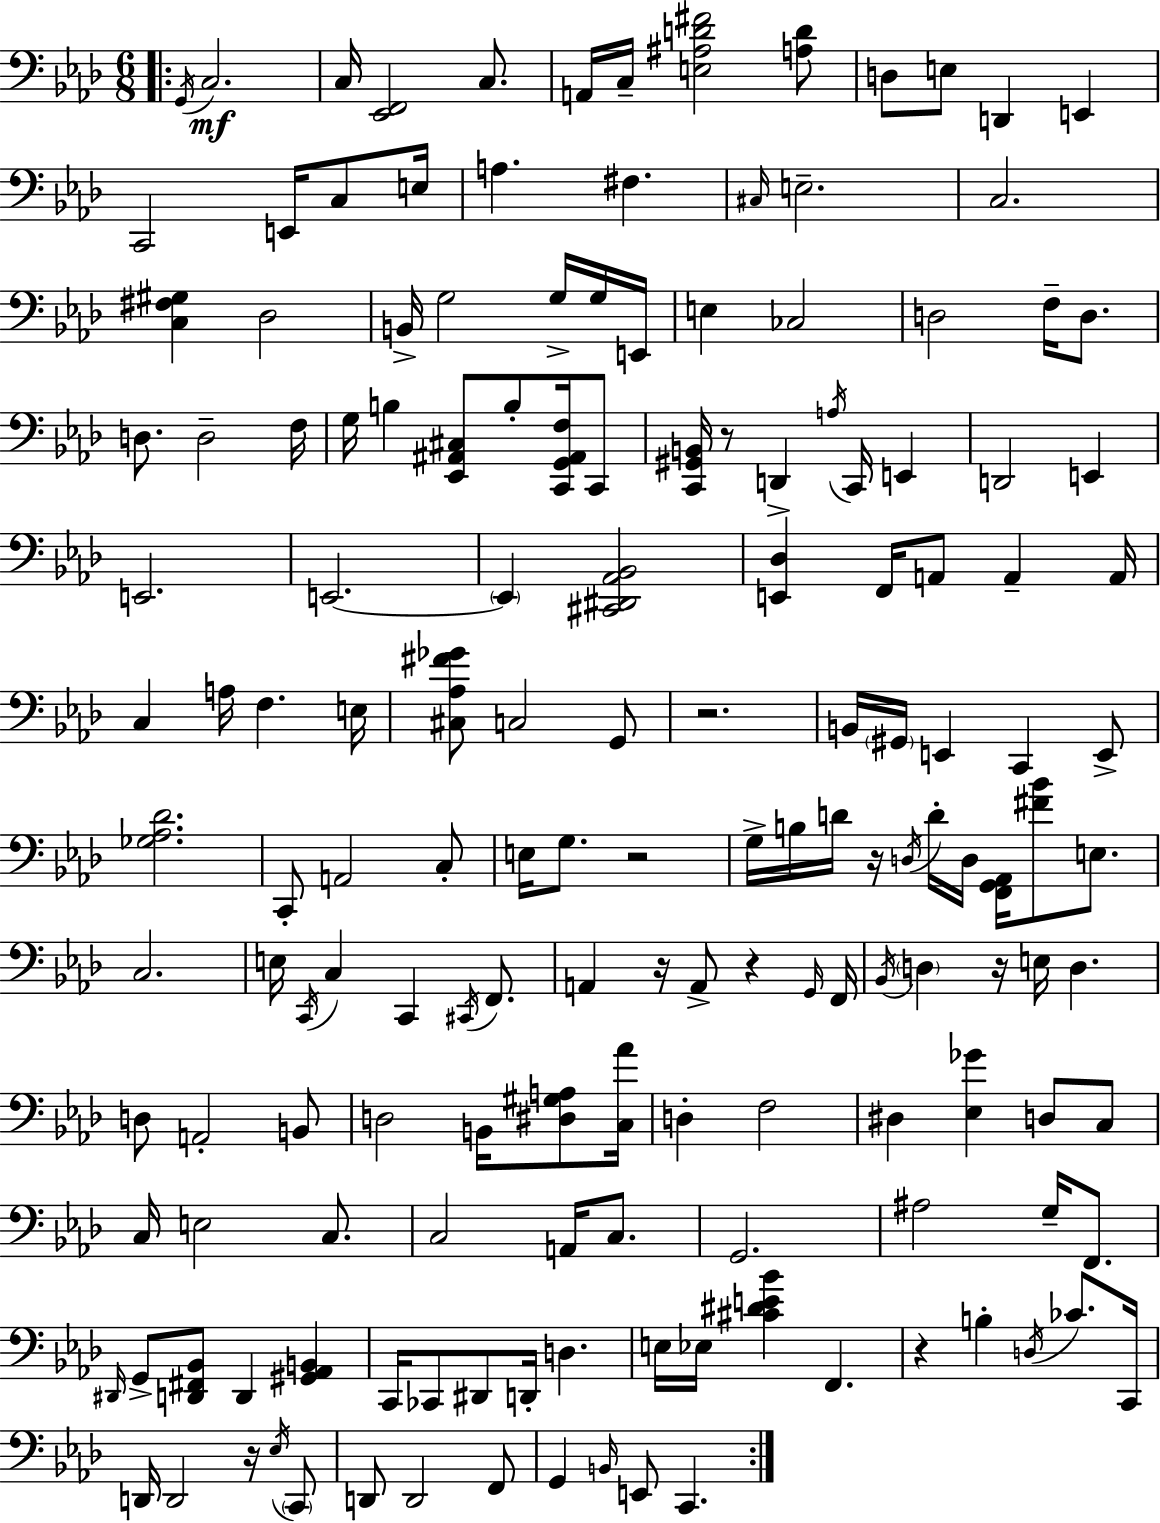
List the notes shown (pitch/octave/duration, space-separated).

{G2/s} C3/h. C3/s [Eb2,F2]/h C3/e. A2/s C3/s [E3,A#3,D4,F#4]/h [A3,D4]/e D3/e E3/e D2/q E2/q C2/h E2/s C3/e E3/s A3/q. F#3/q. {C#3/s} E3/h. C3/h. [C3,F#3,G#3]/q Db3/h B2/s G3/h G3/s G3/s E2/s E3/q Cb3/h D3/h F3/s D3/e. D3/e. D3/h F3/s G3/s B3/q [Eb2,A#2,C#3]/e B3/e [C2,G2,A#2,F3]/s C2/e [C2,G#2,B2]/s R/e D2/q {A3/s} C2/s E2/q D2/h E2/q E2/h. E2/h. E2/q [C#2,D#2,Ab2,Bb2]/h [E2,Db3]/q F2/s A2/e A2/q A2/s C3/q A3/s F3/q. E3/s [C#3,Ab3,F#4,Gb4]/e C3/h G2/e R/h. B2/s G#2/s E2/q C2/q E2/e [Gb3,Ab3,Db4]/h. C2/e A2/h C3/e E3/s G3/e. R/h G3/s B3/s D4/s R/s {D3/s} D4/s D3/s [F2,G2,Ab2]/s [F#4,Bb4]/e E3/e. C3/h. E3/s {C2/s} C3/q C2/q {C#2/s} F2/e. A2/q R/s A2/e R/q {G2/s} F2/s {Bb2/s} D3/q R/s E3/s D3/q. D3/e A2/h B2/e D3/h B2/s [D#3,G#3,A3]/e [C3,Ab4]/s D3/q F3/h D#3/q [Eb3,Gb4]/q D3/e C3/e C3/s E3/h C3/e. C3/h A2/s C3/e. G2/h. A#3/h G3/s F2/e. {D#2/s} G2/e [D2,F#2,Bb2]/e D2/q [G#2,Ab2,B2]/q C2/s Cb2/e D#2/e D2/s D3/q. E3/s Eb3/s [C#4,D#4,E4,Bb4]/q F2/q. R/q B3/q {D3/s} Cb4/e. C2/s D2/s D2/h R/s {Eb3/s} C2/e D2/e D2/h F2/e G2/q {B2/s} E2/e C2/q.